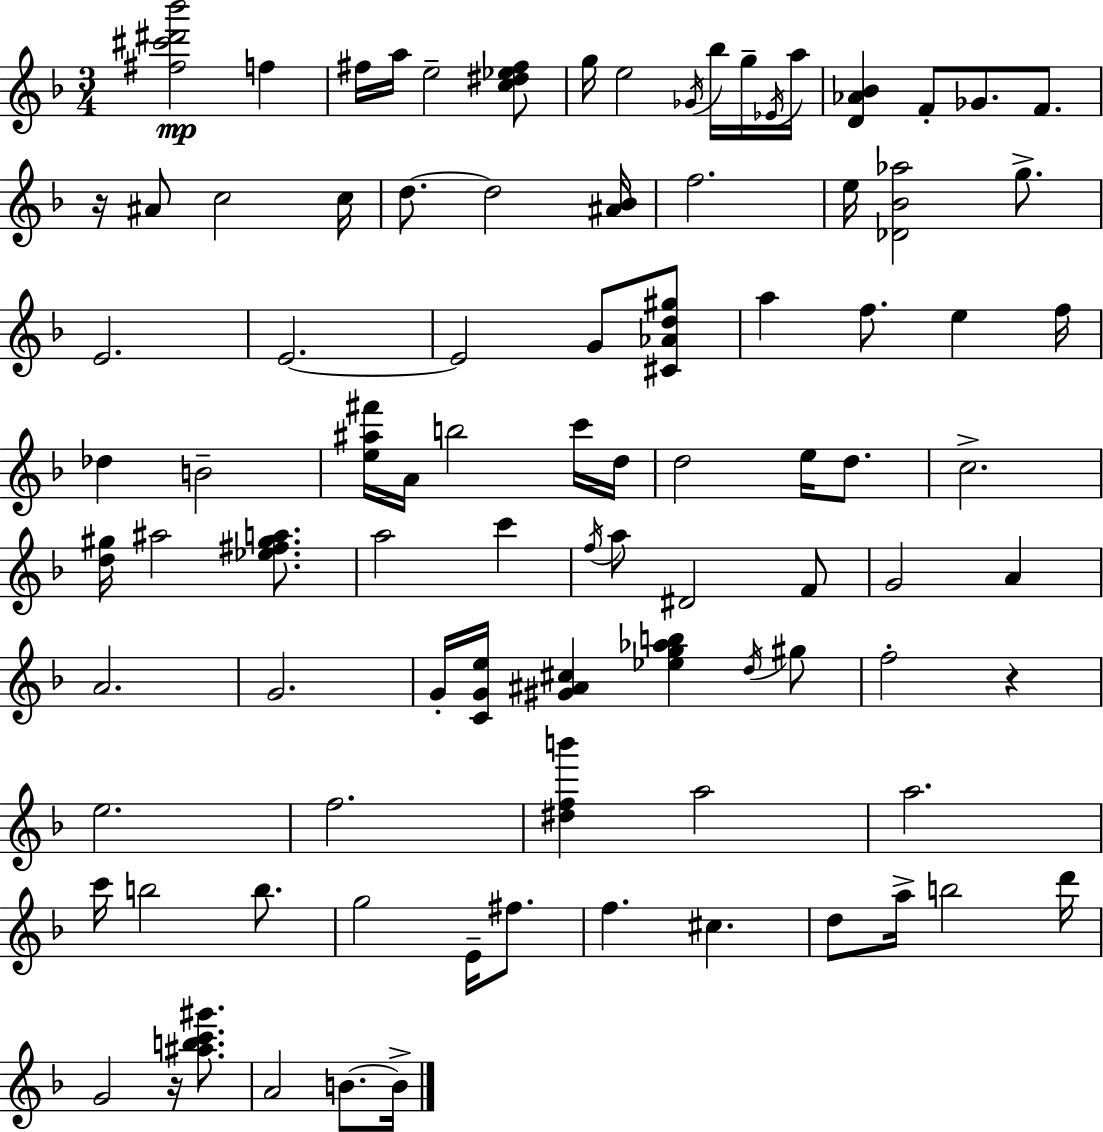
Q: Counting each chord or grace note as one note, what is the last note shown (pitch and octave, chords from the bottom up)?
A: B4